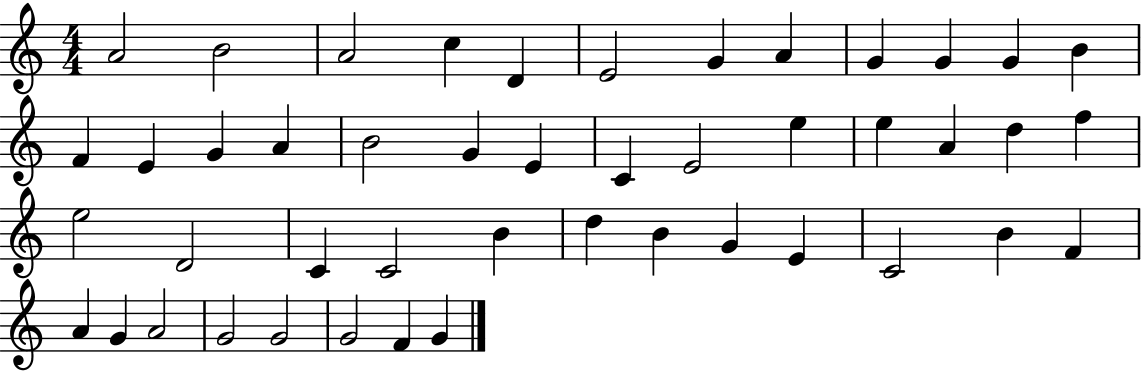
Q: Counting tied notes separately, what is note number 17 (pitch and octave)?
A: B4